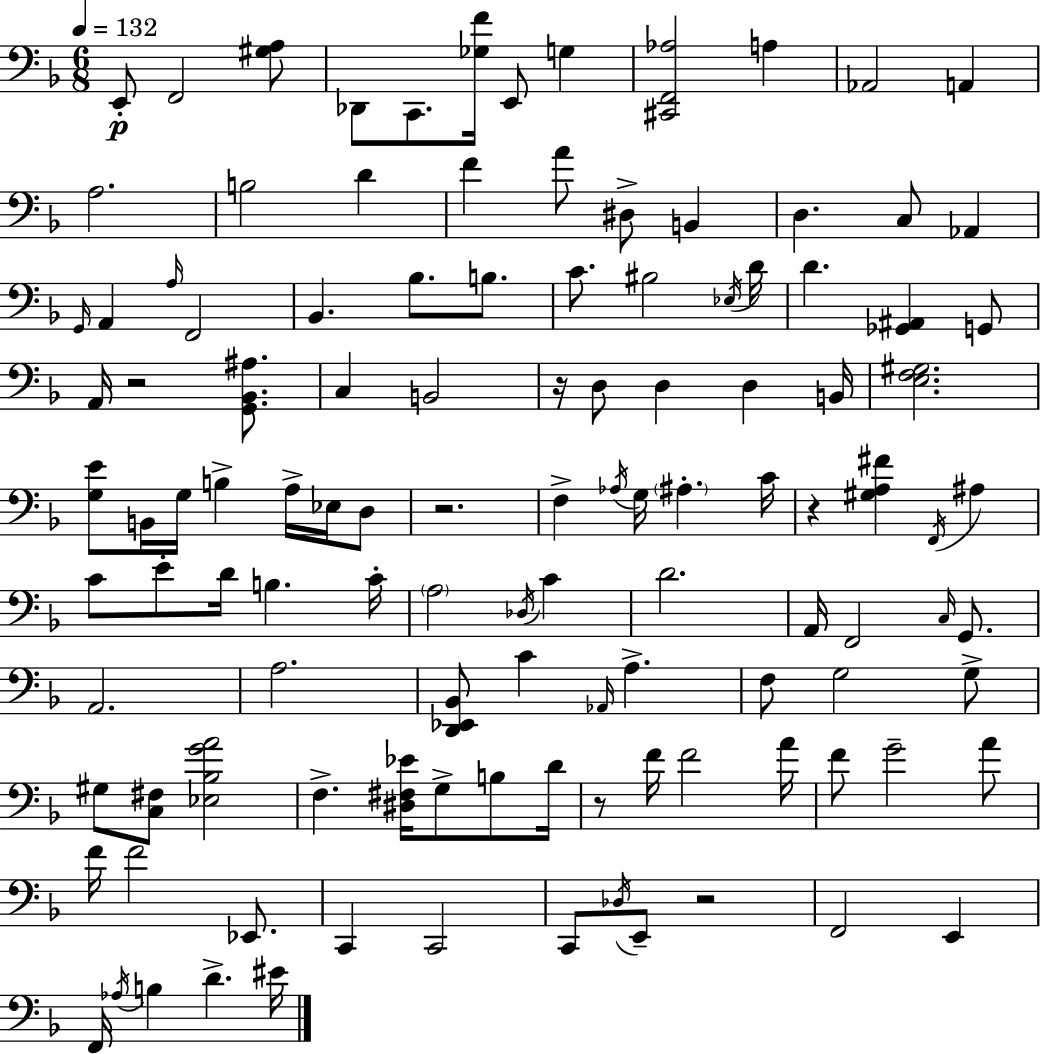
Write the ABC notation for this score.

X:1
T:
M:6/8
L:1/8
Q:1/4=132
K:Dm clef=bass
!p!.E,, F,,4 [^G,A,] | _D,, C,,3/2 [_G,F]/2 E,, =G,2 | [^C,,F,,_A,]4 =A,2 | _A,,4 =A,,2 |
A,6 | =B,4 D2 | F2 A !accent!^D, =B,,2 | D,3 C, _A,,2 |
{G,,/2} A,,2 {A,/2} F,,4 | B,,3 B,3/2 =B,3/2 | C3/2 ^B,4 {/_E,/2} D/2 | D3 [_G,,^A,,]2 =G,, |
A,,/2 z4 [G,,B,,^A,]3/2 | C,2 =B,,4 | z/2 D, D,2 D,2 =B,,/2 | [E,F,^G,]6 |
[G,E] =B,,/2 G,/2 !accent!=B,2 !accent!A,/2 _E,/2 D, | z6 | !accent!F,2 {/_A,/2} G,/2 .^A,3 C/2 | z2 [^G,A,^F]2 {/=F,,/2} ^A,2 |
C .E D/2 =B,3 .C/2 | A,4 {/_D,/2} C2 | D6 | A,,/2 F,,4 {C,/2} G,,3/2 |
A,,6 | A,6 | [D,,_E,,B,,] C2 {_A,,/2} !accent!=A,3 | F, G,4 !accent!G, |
^G, [C,^F,] [_E,B,=GA]4 | !accent!F,3 [^D,^F,_E]/2 !accent!G, =B, =D/2 | z F/2 F4 A/2 | F !tenuto!G4 A |
F/2 F4 _E,,3/2 | C,,2 C,,4 | C,, {/_D,/2} !tenuto!E,, z4 | F,,4 E,,2 |
F,,/2 {/_A,/2} =B,2 !accent!D3 ^E/2 |]